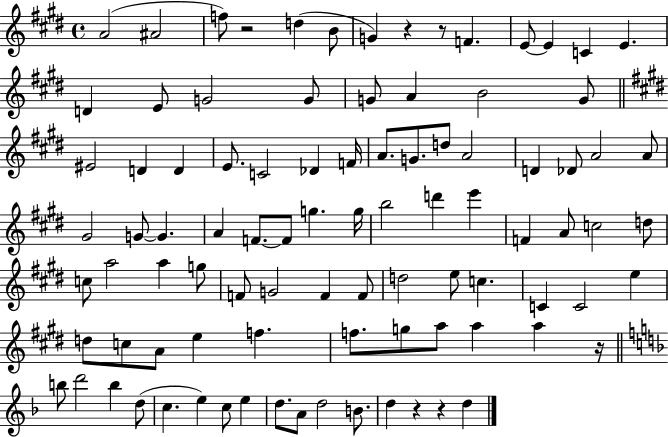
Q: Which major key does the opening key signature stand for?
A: E major